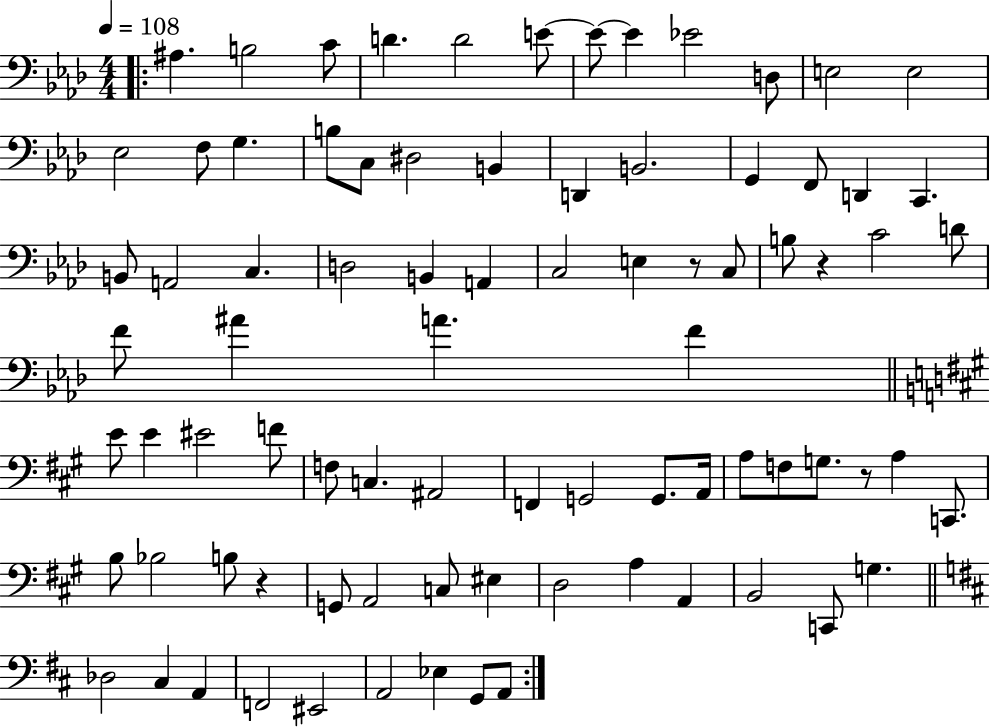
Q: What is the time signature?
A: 4/4